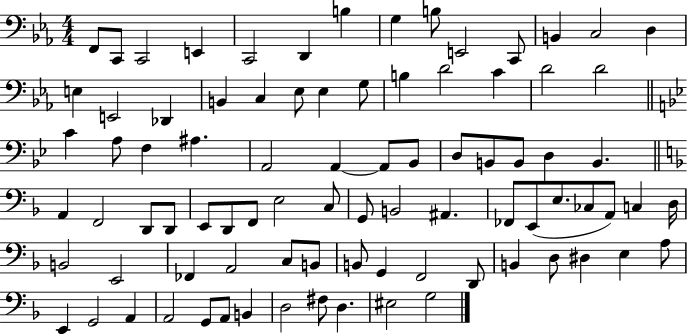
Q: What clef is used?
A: bass